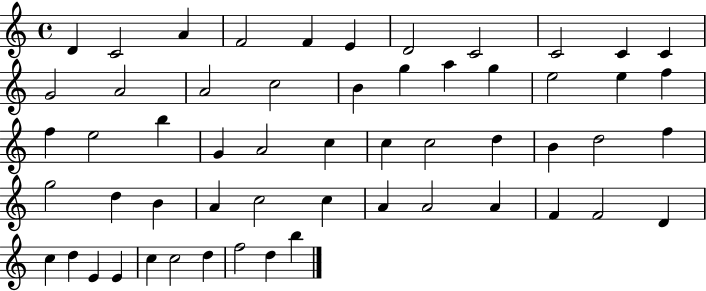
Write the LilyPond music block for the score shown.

{
  \clef treble
  \time 4/4
  \defaultTimeSignature
  \key c \major
  d'4 c'2 a'4 | f'2 f'4 e'4 | d'2 c'2 | c'2 c'4 c'4 | \break g'2 a'2 | a'2 c''2 | b'4 g''4 a''4 g''4 | e''2 e''4 f''4 | \break f''4 e''2 b''4 | g'4 a'2 c''4 | c''4 c''2 d''4 | b'4 d''2 f''4 | \break g''2 d''4 b'4 | a'4 c''2 c''4 | a'4 a'2 a'4 | f'4 f'2 d'4 | \break c''4 d''4 e'4 e'4 | c''4 c''2 d''4 | f''2 d''4 b''4 | \bar "|."
}